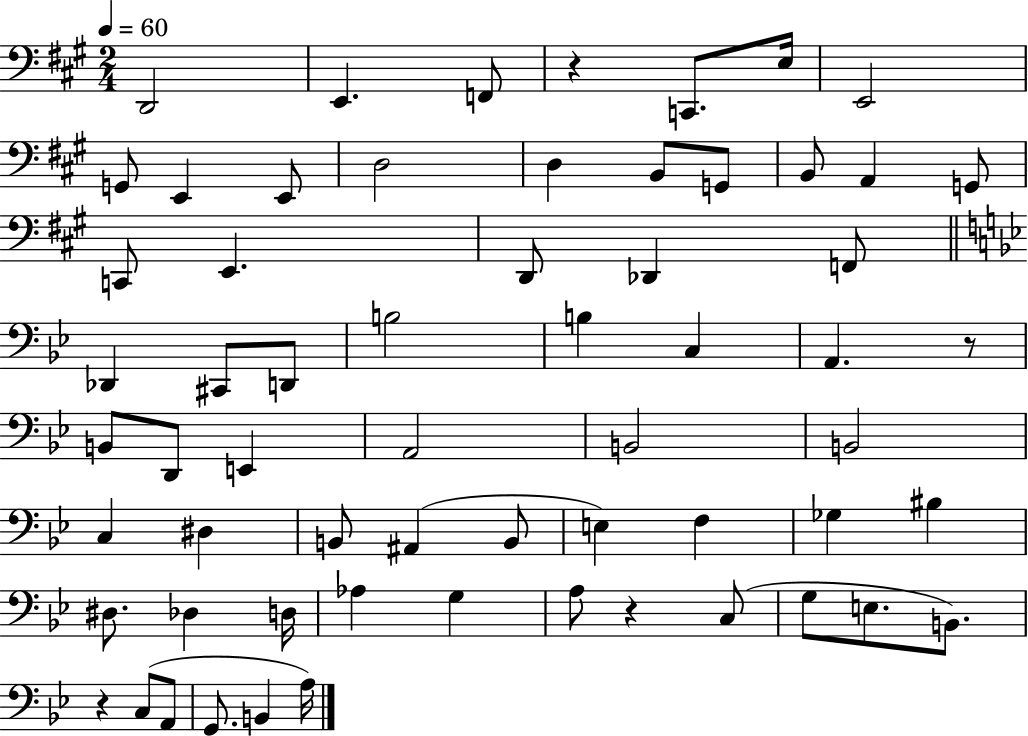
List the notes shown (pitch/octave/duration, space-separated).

D2/h E2/q. F2/e R/q C2/e. E3/s E2/h G2/e E2/q E2/e D3/h D3/q B2/e G2/e B2/e A2/q G2/e C2/e E2/q. D2/e Db2/q F2/e Db2/q C#2/e D2/e B3/h B3/q C3/q A2/q. R/e B2/e D2/e E2/q A2/h B2/h B2/h C3/q D#3/q B2/e A#2/q B2/e E3/q F3/q Gb3/q B#3/q D#3/e. Db3/q D3/s Ab3/q G3/q A3/e R/q C3/e G3/e E3/e. B2/e. R/q C3/e A2/e G2/e. B2/q A3/s